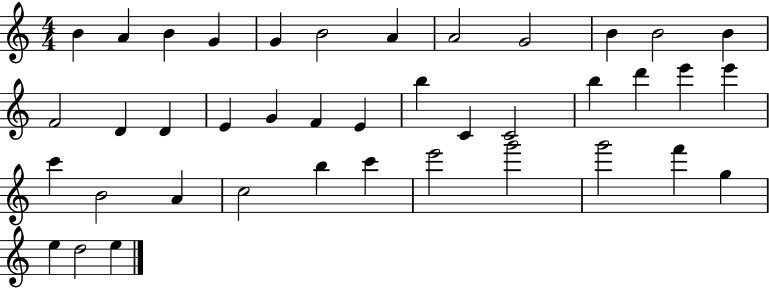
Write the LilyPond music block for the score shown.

{
  \clef treble
  \numericTimeSignature
  \time 4/4
  \key c \major
  b'4 a'4 b'4 g'4 | g'4 b'2 a'4 | a'2 g'2 | b'4 b'2 b'4 | \break f'2 d'4 d'4 | e'4 g'4 f'4 e'4 | b''4 c'4 c'2 | b''4 d'''4 e'''4 e'''4 | \break c'''4 b'2 a'4 | c''2 b''4 c'''4 | e'''2 g'''2 | g'''2 f'''4 g''4 | \break e''4 d''2 e''4 | \bar "|."
}